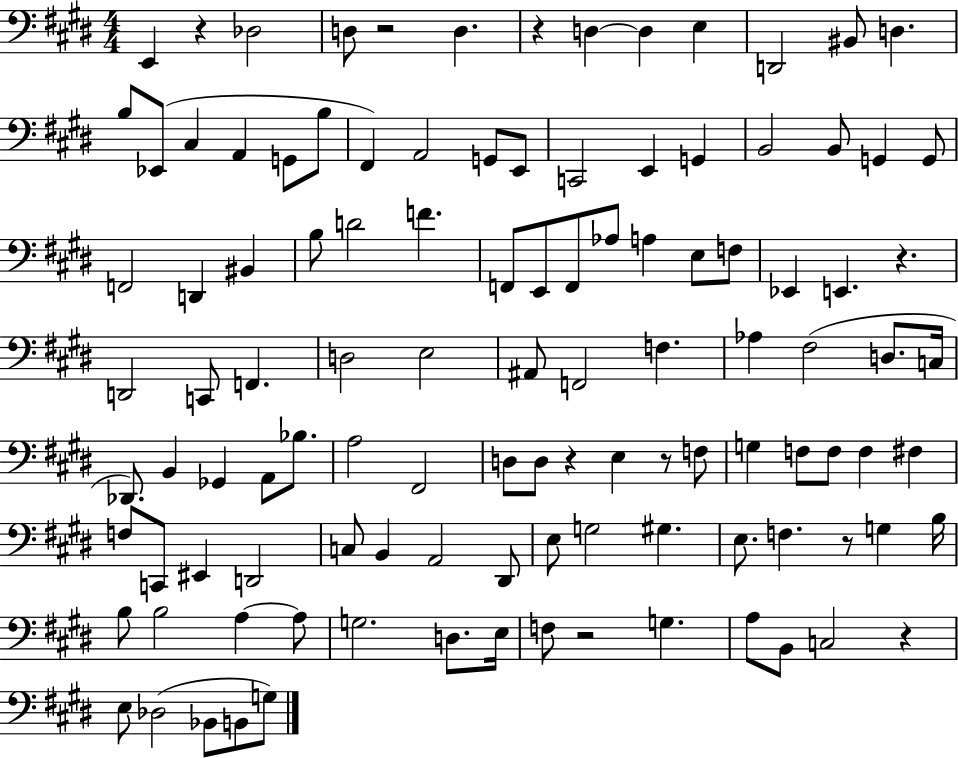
X:1
T:
M:4/4
L:1/8
K:E clef=bass
E,,2 z2 _D,4 | =D, z4 =D,3 | z2 =D,2- =D,2 E,2 | =D,,4 ^B,, =D,3 |
B, (_E,, C,2 A,,2 =G,, B, | F,,2) A,,4 =G,, E,, | =C,,4 E,,2 =G,,2 | B,,4 B,, =G,,2 =G,, |
=F,,4 =D,,2 ^B,,2 | B, =D4 =F3 | =F,, E,, =F,, _A, =A,2 E, =F, | _E,,2 =E,,3 z3 |
=D,,4 =C,, =F,,3 | =D,4 E,4 | ^A,, =F,,4 =F,3 | _A,2 (F,4 =D,3/2 =C,/2 |
_D,,3/2) B,,2 _G,,2 A,, _B,3/2 | A,4 F,,4 | =D, =D, z2 E,2 z =F, | =G,2 =F, =F, =F,2 ^F,2 |
=F, =C,, ^E,,2 =D,,4 | =C, B,,2 A,,4 D,, | E, =G,4 ^G,3 | E,3/2 =F,3 z =G,2 B,/2 |
B, B,4 A,2- A, | =G,6 =D,3/2 E,/2 | =F, z4 =G,3 | A, B,, =C,4 z2 |
E, (_D,4 _B,, =B,, =G,) |]